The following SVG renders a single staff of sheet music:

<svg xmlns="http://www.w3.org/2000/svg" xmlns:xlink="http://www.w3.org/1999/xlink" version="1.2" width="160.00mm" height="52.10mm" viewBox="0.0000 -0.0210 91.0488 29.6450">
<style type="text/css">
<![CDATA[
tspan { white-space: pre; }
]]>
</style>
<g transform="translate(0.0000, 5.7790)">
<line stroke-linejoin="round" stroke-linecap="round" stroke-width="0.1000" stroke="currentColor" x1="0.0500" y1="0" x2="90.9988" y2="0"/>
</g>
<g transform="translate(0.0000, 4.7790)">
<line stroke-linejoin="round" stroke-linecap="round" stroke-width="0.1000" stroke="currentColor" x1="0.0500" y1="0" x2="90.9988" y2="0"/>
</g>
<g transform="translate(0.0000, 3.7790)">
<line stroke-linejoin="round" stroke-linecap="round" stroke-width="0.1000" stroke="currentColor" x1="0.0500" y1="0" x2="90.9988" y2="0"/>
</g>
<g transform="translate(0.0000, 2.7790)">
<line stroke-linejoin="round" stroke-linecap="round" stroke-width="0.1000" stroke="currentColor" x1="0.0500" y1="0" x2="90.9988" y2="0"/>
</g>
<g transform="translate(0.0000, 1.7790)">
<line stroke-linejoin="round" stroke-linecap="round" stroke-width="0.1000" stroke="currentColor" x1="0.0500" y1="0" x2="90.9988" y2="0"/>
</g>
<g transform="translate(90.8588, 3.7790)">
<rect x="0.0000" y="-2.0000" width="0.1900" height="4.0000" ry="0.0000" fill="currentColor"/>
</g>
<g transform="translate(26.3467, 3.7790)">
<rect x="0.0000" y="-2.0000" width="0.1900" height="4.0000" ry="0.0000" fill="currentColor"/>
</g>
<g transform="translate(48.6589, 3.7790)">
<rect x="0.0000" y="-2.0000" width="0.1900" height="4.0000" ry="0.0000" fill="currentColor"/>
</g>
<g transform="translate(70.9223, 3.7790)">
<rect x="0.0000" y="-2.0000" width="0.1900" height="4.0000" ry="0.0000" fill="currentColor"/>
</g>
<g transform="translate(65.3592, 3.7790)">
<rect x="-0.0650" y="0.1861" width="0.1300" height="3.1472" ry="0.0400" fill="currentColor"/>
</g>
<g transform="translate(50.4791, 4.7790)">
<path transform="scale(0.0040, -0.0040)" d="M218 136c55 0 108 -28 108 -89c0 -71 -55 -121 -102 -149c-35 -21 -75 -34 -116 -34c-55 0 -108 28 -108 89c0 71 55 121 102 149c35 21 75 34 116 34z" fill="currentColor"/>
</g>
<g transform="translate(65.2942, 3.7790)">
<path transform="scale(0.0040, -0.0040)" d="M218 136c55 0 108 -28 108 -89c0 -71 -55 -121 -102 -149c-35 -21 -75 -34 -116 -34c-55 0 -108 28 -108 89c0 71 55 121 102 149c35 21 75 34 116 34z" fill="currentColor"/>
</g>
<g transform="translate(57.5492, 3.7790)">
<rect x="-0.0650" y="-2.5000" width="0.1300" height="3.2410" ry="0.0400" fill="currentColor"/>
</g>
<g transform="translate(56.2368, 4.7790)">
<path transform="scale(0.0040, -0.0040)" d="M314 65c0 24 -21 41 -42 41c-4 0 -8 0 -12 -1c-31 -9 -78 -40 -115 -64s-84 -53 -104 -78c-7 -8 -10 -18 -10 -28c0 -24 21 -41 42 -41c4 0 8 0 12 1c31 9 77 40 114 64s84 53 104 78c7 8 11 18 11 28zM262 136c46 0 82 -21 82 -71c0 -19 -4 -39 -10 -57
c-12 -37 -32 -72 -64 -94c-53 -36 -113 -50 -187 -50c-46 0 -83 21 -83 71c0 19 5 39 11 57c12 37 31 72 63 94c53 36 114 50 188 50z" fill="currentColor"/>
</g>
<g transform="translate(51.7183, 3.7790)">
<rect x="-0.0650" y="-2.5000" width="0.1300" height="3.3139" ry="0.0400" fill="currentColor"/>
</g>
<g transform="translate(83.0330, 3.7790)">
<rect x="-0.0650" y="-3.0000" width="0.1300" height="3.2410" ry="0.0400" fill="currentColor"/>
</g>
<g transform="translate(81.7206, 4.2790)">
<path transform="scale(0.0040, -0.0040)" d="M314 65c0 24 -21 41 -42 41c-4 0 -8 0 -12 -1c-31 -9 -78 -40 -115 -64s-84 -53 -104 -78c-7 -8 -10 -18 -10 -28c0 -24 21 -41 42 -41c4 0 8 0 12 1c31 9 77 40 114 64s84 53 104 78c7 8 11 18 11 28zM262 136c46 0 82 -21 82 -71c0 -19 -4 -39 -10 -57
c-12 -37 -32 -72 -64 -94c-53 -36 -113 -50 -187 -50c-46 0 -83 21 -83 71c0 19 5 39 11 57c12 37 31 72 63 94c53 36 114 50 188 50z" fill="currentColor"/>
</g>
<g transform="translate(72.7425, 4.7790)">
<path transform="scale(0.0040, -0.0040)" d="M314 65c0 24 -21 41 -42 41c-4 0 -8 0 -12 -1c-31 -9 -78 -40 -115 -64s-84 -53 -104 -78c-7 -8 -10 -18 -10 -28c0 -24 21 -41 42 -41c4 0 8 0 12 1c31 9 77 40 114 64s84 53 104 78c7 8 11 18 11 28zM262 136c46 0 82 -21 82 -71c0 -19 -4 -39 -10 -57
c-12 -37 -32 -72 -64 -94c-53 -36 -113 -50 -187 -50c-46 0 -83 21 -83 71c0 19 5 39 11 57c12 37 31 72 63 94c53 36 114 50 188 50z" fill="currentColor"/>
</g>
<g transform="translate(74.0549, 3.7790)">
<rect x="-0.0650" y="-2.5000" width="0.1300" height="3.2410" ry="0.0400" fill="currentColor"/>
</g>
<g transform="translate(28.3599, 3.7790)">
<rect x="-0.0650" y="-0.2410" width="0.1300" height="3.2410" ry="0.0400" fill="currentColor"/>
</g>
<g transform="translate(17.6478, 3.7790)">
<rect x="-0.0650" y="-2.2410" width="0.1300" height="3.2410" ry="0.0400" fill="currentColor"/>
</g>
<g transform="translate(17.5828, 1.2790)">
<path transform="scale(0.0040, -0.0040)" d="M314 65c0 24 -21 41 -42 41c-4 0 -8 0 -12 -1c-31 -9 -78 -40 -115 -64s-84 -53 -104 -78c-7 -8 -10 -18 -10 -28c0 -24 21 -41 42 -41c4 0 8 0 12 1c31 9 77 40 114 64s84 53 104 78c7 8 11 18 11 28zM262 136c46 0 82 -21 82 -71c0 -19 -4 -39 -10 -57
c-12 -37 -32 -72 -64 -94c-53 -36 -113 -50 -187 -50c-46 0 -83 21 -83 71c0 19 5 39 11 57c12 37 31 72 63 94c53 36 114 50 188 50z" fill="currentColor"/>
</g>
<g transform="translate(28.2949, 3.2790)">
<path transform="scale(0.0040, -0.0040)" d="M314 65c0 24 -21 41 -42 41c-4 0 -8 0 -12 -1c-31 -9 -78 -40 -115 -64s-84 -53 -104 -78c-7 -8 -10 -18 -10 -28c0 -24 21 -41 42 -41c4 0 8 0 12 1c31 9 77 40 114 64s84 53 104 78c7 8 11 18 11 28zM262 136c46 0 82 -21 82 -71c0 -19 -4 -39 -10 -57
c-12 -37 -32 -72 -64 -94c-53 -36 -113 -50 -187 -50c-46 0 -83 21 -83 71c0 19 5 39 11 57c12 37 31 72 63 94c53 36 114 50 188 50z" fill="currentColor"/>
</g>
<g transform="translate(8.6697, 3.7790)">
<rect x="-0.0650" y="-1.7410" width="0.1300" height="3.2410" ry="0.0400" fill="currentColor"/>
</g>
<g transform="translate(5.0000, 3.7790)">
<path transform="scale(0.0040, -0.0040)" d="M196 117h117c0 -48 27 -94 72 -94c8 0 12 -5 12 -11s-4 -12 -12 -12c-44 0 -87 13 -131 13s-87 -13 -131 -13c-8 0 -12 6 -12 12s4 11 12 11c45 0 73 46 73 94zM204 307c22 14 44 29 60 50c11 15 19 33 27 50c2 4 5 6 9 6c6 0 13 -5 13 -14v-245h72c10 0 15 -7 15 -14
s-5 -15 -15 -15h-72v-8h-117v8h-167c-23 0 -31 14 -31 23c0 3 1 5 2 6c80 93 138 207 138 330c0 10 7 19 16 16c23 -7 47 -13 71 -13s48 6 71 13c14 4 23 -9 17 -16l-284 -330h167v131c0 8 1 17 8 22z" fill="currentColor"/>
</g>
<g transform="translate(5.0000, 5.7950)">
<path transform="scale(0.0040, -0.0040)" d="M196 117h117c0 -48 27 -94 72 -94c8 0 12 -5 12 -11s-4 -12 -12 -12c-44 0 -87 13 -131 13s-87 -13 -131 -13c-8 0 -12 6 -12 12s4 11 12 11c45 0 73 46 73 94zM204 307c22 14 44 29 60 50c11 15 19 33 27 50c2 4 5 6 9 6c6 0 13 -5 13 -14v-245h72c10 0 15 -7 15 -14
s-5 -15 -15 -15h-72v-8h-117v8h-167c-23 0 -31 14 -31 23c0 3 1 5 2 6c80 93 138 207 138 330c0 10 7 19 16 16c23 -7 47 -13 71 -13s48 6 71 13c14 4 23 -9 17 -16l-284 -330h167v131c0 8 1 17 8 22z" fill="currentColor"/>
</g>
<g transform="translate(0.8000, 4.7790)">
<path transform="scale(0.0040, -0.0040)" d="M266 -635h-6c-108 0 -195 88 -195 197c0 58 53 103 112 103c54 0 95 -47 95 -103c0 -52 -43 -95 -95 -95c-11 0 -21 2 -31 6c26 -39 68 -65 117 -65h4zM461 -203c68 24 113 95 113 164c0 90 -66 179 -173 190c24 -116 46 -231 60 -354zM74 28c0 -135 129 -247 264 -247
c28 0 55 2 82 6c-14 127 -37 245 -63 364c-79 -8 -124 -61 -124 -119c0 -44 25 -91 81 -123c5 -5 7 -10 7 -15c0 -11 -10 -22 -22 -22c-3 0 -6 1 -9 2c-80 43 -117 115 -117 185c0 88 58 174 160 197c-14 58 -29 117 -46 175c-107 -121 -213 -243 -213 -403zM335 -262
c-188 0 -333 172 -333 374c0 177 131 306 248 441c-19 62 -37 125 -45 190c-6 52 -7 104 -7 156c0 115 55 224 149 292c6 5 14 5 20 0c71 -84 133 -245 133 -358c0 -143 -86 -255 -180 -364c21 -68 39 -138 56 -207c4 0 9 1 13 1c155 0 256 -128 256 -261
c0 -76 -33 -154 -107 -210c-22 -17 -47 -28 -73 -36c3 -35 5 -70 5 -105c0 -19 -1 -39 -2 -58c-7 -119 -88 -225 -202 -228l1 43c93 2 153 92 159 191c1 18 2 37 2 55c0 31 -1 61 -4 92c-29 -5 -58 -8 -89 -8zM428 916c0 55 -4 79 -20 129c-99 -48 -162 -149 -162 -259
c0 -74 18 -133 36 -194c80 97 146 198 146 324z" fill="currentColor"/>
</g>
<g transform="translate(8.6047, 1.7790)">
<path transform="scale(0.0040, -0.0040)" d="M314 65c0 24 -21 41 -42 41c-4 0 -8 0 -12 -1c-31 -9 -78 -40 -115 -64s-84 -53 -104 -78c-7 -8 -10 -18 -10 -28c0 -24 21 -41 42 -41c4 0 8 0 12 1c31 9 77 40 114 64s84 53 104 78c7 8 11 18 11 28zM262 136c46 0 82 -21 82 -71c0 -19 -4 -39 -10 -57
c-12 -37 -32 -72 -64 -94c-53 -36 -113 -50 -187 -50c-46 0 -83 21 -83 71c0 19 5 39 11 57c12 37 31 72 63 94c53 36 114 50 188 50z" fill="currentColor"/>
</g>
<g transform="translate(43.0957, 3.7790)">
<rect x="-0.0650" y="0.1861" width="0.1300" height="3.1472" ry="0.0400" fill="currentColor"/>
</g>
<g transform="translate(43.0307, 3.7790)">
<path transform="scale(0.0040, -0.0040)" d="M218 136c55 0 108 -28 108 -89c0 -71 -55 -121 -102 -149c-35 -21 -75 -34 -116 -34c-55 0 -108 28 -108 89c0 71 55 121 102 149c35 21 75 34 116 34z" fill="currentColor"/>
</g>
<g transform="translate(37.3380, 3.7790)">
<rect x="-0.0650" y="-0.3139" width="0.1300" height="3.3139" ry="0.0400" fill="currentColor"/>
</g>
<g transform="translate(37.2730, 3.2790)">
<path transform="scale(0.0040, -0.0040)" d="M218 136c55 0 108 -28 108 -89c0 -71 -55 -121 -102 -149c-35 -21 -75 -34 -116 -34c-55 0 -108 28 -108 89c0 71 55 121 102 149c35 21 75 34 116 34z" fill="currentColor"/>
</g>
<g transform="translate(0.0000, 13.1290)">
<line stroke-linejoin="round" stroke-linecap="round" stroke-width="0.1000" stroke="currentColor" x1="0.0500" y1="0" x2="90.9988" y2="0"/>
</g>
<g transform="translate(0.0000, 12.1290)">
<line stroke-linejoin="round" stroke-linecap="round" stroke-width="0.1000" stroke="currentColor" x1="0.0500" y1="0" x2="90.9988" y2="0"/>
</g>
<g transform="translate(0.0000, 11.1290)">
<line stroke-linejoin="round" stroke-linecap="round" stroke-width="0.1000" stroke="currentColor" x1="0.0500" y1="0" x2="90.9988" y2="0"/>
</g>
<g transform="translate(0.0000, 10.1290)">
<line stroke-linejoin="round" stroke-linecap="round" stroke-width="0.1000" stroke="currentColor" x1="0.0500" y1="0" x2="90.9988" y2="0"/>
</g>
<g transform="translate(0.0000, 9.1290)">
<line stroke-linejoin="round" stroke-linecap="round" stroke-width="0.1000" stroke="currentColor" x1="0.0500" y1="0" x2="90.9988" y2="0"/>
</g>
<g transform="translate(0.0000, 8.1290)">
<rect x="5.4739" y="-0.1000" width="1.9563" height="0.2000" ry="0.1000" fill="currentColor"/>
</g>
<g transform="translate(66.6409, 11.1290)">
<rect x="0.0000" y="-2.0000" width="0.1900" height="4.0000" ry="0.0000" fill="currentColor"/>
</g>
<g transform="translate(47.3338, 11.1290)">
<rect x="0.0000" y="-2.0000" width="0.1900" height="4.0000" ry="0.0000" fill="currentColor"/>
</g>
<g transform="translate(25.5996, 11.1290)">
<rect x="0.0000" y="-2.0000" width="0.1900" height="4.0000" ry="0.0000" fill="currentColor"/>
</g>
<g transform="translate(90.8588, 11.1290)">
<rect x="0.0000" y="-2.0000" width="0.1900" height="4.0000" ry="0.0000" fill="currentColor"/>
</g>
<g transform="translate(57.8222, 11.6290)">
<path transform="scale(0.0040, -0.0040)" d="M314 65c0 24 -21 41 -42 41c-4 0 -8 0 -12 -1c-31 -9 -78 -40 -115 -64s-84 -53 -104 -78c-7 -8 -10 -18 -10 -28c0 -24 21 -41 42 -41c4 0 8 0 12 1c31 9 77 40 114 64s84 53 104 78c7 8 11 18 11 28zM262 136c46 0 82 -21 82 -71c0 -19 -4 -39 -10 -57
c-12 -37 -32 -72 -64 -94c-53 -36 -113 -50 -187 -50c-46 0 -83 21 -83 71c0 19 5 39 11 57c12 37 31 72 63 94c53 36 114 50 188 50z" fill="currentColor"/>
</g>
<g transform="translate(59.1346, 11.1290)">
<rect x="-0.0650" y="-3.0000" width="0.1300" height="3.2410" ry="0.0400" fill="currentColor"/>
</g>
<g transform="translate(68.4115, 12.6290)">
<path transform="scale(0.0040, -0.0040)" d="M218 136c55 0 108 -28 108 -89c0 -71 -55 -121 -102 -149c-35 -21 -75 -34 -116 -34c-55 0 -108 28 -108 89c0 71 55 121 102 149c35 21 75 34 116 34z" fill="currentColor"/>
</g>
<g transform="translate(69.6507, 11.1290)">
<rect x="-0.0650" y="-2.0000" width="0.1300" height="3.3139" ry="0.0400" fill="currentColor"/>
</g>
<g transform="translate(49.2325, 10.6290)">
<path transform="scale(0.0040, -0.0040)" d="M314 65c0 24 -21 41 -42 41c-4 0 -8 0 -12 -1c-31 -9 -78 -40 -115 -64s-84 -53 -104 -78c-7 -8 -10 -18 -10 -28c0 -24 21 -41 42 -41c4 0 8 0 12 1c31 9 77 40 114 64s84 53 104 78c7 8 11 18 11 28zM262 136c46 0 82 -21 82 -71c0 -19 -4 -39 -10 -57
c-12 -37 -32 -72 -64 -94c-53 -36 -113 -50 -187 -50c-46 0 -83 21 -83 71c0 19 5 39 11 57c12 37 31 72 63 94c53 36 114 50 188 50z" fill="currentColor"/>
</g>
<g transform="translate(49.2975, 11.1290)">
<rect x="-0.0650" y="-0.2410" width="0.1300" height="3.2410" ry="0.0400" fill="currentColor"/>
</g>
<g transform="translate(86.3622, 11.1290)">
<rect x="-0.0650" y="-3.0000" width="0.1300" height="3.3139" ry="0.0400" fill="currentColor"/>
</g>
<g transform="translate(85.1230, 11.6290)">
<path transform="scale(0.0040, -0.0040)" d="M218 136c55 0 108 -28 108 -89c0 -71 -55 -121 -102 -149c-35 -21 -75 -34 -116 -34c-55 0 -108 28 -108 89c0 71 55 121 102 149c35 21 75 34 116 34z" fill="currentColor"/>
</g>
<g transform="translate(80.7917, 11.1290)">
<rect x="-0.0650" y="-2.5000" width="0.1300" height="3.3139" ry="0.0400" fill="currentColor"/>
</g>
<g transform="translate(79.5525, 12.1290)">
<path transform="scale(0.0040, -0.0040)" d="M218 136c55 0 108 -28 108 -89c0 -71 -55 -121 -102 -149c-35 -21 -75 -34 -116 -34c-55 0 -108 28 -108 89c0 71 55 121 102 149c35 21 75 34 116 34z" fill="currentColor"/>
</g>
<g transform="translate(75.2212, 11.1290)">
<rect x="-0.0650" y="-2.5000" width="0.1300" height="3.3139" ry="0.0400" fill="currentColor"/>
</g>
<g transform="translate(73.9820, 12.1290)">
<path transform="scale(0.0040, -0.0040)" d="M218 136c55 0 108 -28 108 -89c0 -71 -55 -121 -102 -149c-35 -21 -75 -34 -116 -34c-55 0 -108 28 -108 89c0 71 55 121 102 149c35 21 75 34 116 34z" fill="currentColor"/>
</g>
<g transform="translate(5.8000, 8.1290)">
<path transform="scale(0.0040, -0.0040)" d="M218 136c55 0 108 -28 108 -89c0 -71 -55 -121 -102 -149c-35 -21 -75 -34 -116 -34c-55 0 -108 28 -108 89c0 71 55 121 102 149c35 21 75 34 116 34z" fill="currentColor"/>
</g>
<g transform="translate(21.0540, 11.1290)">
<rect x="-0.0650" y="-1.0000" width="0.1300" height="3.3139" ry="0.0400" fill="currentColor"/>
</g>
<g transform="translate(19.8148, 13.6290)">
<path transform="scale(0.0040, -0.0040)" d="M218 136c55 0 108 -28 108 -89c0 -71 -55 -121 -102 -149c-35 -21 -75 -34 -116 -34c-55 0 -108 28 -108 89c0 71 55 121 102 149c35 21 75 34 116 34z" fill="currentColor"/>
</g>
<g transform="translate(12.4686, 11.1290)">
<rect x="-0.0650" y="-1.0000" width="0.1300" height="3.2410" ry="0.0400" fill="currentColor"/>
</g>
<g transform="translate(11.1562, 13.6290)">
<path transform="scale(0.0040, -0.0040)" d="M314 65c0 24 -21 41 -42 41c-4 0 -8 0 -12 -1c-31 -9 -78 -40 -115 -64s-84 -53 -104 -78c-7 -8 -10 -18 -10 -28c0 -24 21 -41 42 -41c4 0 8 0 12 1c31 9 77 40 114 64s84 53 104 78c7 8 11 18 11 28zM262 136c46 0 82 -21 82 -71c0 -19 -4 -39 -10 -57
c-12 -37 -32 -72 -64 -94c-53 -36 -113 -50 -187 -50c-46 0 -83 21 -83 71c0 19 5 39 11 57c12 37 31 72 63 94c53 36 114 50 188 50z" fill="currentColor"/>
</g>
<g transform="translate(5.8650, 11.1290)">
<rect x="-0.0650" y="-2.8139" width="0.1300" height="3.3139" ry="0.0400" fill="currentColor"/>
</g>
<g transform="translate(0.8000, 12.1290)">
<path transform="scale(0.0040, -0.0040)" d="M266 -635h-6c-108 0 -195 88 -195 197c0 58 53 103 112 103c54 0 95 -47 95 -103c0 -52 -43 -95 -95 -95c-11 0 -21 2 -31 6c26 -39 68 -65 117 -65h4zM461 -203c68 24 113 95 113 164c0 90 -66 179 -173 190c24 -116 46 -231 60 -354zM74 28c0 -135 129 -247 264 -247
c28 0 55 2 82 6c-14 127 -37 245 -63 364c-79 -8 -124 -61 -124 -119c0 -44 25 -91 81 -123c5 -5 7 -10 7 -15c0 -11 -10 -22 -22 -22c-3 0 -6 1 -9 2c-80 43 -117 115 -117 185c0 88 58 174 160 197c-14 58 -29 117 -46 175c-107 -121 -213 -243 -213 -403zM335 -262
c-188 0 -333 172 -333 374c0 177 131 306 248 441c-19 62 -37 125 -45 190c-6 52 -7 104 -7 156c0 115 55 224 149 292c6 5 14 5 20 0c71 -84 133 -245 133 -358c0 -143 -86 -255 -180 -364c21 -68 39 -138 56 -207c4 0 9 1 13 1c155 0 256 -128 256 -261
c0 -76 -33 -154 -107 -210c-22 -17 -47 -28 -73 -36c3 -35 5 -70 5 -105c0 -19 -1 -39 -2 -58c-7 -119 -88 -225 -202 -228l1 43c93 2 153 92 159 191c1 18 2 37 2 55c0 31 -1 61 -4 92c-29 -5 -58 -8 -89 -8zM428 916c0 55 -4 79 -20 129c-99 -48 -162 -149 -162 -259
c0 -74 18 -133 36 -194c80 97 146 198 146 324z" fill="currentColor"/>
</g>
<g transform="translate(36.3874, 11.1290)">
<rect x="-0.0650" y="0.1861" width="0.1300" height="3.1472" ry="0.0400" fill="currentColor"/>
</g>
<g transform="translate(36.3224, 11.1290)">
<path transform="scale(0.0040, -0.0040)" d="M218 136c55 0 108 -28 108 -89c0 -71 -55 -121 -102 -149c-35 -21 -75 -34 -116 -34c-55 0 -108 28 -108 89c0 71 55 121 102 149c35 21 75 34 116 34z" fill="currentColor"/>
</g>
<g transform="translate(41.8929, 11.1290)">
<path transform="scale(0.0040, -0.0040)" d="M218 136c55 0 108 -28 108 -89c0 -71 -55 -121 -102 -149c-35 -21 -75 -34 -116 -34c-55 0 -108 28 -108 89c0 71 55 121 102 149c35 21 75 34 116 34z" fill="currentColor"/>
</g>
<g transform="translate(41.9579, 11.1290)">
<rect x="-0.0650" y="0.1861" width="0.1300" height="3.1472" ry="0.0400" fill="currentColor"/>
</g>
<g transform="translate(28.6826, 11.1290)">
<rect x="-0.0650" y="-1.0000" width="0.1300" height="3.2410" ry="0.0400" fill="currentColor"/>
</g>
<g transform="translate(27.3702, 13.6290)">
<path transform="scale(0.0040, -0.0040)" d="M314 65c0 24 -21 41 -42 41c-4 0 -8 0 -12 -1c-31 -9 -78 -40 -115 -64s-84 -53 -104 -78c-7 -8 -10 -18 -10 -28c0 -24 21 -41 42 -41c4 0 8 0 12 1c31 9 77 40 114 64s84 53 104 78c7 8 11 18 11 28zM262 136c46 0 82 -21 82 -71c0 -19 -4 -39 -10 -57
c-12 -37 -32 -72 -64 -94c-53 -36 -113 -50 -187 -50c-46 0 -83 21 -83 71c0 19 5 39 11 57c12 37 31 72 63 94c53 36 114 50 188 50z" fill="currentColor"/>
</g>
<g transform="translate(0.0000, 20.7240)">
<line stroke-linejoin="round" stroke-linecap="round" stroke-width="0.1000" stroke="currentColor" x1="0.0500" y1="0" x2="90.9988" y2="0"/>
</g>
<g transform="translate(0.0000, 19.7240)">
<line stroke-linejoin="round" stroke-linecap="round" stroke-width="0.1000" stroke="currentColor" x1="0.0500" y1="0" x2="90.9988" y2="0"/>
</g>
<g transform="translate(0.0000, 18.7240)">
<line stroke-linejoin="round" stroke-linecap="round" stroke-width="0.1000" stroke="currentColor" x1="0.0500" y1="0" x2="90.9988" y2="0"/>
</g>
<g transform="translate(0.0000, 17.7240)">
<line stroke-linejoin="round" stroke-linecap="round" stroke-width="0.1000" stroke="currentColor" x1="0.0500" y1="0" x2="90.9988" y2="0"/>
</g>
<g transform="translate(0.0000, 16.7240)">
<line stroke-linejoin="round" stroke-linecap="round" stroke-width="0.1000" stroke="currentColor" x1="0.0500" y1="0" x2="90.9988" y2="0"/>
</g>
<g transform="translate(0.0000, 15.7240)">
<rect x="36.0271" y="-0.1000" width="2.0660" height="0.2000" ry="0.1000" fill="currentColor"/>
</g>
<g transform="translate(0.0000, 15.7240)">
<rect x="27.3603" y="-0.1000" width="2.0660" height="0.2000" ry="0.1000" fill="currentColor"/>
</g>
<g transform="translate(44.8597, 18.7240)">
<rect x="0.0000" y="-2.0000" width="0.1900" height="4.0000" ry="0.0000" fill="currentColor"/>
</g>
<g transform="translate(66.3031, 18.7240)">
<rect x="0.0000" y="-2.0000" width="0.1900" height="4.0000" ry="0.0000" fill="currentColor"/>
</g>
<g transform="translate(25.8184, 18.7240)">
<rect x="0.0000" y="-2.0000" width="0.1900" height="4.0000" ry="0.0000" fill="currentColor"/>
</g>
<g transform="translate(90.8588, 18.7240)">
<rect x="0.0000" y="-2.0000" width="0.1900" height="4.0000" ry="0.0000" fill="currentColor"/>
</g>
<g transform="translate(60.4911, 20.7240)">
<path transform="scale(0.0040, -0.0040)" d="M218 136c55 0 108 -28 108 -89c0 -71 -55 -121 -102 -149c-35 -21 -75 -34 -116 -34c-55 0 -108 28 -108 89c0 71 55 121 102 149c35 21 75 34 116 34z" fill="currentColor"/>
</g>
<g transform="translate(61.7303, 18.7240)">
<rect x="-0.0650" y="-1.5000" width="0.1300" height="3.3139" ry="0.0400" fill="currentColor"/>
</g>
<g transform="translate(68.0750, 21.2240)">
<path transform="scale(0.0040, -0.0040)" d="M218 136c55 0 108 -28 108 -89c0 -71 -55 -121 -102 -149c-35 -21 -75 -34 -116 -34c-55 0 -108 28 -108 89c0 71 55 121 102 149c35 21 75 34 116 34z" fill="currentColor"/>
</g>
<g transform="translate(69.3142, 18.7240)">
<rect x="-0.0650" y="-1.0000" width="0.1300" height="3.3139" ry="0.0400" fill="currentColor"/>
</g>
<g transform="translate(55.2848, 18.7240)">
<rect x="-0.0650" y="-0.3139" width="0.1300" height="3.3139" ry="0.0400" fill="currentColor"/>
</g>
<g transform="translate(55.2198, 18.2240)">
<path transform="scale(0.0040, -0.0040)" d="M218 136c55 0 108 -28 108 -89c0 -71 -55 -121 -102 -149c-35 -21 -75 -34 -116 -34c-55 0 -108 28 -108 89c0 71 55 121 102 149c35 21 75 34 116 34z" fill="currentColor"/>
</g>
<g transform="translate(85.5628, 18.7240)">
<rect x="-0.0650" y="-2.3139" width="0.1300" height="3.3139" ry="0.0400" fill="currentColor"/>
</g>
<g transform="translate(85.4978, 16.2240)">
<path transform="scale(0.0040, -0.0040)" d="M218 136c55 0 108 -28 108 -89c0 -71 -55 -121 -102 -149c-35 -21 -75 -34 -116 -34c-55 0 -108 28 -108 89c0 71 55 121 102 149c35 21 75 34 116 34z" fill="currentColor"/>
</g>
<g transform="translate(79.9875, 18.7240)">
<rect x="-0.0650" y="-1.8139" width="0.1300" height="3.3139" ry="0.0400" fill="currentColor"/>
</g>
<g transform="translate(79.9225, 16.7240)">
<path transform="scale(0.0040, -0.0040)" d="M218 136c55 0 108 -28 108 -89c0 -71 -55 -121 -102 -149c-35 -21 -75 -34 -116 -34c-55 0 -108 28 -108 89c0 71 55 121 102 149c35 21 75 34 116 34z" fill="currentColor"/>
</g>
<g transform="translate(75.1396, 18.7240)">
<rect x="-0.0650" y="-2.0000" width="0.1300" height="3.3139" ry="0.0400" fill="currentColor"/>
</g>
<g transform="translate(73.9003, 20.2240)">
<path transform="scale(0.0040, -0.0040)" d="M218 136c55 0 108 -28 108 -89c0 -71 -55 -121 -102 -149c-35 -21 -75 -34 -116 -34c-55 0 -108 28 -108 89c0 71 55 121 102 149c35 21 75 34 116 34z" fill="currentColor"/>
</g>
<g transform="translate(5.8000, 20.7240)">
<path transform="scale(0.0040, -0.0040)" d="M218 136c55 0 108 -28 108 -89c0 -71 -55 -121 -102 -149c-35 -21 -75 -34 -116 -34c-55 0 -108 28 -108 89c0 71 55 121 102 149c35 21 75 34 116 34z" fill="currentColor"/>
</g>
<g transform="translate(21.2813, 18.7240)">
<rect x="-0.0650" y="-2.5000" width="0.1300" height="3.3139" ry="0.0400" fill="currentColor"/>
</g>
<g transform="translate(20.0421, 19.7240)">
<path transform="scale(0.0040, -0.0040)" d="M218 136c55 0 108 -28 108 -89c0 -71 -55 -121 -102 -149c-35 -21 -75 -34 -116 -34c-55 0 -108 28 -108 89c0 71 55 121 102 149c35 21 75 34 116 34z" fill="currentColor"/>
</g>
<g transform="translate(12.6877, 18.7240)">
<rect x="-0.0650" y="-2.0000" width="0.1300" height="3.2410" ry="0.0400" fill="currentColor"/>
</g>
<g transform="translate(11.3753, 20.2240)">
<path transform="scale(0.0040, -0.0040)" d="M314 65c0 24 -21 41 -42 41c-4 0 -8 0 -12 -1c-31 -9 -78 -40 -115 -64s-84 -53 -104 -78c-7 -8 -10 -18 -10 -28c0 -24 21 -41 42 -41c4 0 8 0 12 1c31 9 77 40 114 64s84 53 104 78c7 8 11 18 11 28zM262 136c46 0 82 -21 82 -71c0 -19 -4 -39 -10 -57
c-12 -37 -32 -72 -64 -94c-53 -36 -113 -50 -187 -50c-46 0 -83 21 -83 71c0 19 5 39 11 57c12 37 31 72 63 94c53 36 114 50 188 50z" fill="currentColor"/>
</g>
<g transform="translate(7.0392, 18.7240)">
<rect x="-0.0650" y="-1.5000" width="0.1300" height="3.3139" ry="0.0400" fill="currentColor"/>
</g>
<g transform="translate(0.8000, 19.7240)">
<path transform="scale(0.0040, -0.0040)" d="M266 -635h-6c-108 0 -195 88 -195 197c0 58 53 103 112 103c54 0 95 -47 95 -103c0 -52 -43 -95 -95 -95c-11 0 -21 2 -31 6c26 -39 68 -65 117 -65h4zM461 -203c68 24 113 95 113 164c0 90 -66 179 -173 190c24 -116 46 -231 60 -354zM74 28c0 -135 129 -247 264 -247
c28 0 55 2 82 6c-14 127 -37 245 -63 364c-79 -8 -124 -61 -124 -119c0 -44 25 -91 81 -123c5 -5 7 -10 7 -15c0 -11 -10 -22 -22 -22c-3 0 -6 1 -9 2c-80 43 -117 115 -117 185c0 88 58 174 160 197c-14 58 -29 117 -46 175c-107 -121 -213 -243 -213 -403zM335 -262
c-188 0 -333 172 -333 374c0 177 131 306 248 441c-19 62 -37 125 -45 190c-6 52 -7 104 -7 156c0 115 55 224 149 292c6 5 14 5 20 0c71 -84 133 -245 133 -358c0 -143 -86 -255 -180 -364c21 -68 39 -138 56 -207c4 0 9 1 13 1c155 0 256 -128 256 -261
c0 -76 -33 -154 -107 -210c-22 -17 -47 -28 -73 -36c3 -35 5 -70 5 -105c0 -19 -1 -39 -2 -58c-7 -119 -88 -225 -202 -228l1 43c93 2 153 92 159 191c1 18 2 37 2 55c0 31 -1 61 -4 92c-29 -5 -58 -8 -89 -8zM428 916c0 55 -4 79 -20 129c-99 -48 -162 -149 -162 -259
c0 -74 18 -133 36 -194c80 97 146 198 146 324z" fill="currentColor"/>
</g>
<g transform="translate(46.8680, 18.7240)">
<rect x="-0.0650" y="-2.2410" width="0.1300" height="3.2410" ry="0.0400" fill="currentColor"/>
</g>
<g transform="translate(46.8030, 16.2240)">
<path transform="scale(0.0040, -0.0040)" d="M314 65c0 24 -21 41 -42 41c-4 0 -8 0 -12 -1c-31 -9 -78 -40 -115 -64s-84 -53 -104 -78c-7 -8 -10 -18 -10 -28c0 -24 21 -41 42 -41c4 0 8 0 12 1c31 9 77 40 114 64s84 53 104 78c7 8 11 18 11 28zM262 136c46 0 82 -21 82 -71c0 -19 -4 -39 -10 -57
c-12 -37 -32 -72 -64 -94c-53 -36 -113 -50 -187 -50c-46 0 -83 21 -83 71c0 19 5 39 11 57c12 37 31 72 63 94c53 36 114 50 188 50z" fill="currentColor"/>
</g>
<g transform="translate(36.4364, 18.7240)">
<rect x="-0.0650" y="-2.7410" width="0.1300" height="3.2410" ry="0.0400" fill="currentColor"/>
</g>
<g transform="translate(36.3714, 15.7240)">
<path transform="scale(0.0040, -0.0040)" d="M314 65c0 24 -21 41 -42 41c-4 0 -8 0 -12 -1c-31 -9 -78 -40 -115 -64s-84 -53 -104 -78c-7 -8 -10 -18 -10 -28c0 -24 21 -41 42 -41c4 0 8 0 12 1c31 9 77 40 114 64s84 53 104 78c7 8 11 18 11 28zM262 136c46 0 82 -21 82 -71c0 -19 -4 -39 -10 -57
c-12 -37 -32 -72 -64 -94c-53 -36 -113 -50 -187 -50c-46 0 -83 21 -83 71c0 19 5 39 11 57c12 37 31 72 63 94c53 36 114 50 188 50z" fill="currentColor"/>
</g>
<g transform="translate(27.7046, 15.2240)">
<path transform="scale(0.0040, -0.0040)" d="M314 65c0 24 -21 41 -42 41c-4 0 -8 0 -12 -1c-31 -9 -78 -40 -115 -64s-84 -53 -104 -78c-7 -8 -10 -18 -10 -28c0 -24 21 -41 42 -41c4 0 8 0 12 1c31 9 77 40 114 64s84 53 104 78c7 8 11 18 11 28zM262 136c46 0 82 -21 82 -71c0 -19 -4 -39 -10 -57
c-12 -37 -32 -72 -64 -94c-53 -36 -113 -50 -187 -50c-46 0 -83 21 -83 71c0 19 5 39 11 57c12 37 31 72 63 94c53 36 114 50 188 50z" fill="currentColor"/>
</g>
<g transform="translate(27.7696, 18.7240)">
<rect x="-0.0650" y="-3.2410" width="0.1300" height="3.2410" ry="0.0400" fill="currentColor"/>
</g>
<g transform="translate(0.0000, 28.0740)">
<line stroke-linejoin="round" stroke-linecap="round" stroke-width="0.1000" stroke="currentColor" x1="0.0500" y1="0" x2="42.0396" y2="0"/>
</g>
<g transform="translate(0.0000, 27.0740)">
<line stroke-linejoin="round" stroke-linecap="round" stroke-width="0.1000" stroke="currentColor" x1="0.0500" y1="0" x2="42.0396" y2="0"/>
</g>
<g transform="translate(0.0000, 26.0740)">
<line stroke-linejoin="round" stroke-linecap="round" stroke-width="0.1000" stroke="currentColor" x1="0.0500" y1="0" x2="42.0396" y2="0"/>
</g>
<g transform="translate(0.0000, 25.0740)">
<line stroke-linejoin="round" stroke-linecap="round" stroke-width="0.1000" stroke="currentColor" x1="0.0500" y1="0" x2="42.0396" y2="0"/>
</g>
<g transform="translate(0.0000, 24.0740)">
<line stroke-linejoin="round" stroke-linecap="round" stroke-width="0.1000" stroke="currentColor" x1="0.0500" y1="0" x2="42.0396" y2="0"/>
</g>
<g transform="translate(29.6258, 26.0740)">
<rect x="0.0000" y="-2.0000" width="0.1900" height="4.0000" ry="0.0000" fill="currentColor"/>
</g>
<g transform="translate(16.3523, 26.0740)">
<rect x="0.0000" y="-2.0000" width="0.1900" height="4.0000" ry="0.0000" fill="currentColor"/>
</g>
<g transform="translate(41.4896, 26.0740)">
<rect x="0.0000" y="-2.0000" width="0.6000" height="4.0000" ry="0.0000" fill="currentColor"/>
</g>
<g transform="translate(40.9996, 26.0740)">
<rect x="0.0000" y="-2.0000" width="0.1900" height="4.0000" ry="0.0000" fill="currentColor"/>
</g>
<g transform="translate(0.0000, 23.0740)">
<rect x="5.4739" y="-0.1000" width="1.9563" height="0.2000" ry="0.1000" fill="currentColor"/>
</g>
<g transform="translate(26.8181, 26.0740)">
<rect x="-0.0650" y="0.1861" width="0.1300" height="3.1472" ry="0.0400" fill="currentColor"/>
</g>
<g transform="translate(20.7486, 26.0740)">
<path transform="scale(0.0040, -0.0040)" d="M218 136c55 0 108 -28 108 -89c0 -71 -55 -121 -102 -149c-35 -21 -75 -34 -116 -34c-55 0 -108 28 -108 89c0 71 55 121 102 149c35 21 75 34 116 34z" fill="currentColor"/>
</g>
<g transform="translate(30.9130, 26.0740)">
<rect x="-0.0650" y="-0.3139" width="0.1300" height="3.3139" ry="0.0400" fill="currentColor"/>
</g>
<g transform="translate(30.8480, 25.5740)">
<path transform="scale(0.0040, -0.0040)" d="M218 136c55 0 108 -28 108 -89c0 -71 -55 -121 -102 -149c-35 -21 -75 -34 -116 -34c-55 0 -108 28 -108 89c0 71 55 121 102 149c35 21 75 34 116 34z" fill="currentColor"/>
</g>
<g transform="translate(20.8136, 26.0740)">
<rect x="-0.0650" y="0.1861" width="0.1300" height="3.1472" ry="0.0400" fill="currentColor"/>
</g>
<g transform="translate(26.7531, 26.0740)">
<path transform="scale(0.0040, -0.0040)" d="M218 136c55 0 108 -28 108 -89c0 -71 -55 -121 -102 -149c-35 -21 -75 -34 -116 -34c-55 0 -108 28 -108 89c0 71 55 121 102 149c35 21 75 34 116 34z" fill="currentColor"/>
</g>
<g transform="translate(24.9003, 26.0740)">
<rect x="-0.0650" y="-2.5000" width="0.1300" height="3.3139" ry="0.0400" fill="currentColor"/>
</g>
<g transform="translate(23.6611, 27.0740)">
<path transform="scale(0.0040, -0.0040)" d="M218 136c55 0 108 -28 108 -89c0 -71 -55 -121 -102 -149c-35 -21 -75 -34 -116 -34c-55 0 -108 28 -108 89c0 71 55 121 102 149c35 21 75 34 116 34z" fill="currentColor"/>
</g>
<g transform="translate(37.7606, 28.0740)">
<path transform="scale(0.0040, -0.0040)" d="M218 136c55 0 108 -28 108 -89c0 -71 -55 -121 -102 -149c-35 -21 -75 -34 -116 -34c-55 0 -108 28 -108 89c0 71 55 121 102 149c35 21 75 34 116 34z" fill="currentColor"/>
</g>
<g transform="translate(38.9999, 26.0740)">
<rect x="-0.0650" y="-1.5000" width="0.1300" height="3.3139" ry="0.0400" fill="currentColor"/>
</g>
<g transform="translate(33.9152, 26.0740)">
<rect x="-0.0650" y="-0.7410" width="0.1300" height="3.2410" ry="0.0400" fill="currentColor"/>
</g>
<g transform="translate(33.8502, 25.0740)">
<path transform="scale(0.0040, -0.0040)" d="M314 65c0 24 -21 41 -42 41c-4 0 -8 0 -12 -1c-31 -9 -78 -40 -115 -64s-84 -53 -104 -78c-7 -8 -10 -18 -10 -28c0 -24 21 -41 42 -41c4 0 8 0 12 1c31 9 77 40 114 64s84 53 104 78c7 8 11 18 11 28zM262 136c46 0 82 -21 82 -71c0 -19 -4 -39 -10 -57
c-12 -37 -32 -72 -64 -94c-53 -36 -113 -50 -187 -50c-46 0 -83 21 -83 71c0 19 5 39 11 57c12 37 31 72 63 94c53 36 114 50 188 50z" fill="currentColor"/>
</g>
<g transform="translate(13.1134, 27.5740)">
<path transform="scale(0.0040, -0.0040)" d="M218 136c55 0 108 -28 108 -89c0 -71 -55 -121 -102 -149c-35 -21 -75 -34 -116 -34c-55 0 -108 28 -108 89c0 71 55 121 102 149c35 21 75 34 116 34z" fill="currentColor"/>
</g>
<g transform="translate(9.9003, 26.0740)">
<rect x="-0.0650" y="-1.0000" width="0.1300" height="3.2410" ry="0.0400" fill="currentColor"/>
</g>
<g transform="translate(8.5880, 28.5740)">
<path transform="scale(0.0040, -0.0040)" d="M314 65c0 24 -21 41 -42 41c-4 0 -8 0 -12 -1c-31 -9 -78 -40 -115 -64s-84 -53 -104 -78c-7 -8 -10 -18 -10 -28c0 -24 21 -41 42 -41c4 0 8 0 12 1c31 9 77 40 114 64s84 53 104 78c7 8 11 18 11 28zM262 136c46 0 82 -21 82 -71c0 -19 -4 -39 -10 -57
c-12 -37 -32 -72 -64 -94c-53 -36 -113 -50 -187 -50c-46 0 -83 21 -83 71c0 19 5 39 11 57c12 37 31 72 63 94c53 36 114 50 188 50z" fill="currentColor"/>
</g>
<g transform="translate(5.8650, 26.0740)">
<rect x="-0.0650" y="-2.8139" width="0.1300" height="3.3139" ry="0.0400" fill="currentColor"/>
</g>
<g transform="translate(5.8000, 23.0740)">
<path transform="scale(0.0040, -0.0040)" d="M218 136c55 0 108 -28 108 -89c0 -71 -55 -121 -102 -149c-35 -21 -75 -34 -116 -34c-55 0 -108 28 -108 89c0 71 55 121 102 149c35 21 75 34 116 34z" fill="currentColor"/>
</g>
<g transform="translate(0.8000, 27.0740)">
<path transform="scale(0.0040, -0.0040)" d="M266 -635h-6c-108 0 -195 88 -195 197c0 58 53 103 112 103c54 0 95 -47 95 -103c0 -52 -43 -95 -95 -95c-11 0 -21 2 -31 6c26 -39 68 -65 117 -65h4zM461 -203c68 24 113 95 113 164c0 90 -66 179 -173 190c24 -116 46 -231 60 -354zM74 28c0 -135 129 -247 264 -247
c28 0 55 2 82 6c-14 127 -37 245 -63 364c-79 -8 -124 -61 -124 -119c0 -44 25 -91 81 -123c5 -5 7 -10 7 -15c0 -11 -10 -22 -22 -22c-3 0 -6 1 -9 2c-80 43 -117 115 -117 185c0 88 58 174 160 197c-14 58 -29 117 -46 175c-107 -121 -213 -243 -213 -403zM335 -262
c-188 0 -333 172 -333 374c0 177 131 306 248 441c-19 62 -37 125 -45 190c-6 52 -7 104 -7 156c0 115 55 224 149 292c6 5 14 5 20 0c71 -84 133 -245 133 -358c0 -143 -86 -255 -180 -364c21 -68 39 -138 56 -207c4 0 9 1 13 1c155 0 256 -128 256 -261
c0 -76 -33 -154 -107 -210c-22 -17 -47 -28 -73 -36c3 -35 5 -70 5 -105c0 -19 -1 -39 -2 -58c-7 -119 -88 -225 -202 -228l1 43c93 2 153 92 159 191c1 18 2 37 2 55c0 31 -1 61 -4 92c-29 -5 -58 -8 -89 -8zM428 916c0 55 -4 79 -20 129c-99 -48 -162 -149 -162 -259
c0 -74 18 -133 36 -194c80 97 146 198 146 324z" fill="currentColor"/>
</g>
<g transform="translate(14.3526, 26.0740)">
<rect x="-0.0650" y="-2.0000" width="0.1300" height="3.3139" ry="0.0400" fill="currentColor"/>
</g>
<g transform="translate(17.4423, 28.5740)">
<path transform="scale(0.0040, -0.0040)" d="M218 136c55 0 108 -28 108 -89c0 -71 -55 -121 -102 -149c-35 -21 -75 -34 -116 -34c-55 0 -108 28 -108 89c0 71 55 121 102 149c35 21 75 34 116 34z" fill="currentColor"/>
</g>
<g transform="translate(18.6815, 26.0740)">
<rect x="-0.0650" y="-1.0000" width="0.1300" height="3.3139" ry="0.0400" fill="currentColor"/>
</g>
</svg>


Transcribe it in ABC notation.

X:1
T:
M:4/4
L:1/8
K:C
f4 g4 | c4 c2 B2 | G2 G4 B2 | G4 A4 |
a2 D4 D2 | D4 B2 B2 | c4 A4 | F2 G2 G2 A2 |
E2 F4 G2 | b4 a4 | g4 c2 E2 | D2 F2 f2 g2 |
a2 D4 F2 | D2 B2 G2 B2 | c2 d4 E2 |]